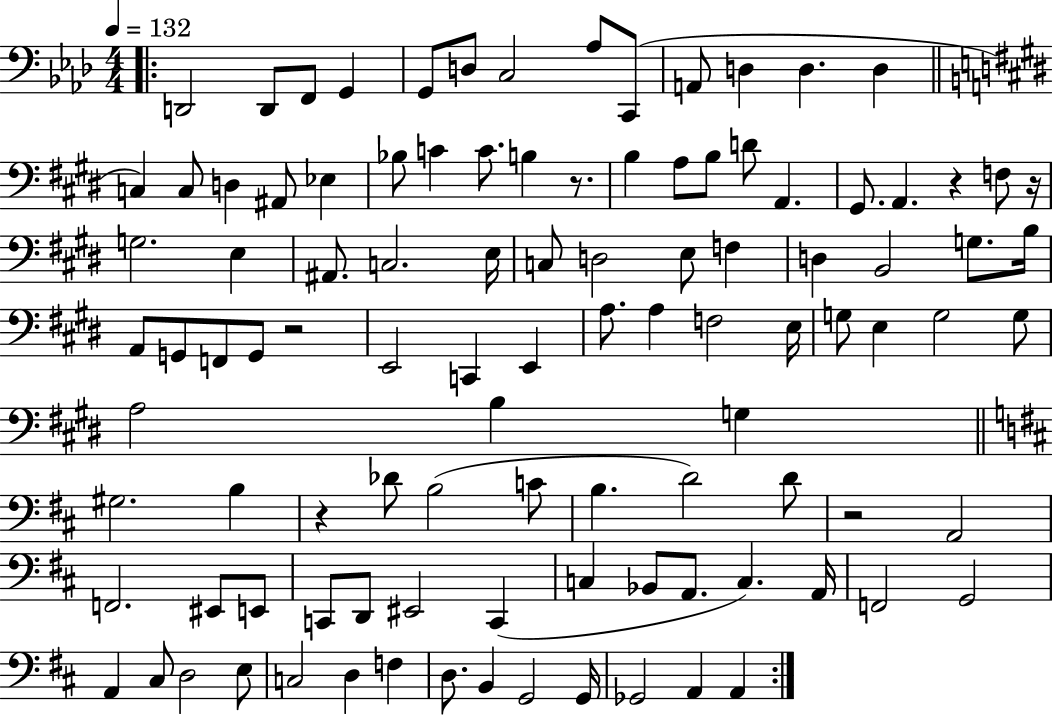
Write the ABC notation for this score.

X:1
T:
M:4/4
L:1/8
Q:1/4=132
K:Ab clef=bass
|: =D,,4 =D,, F,, G,,2 | G,, =D, C,4 A, (C,, | =A,, =D,2 =D,3 =D,2 ||
K:E clef=bass
=C,2) =C, =D,2 ^A,, _E,2 | _B, =C2 =C3/2 =B,2 z3/2 | B,2 A, B, =D A,,3 | G,,3/2 A,,3 z2 =F, z/2 |
=G,6 E,2 | ^A,,3/2 =C,6 E,/2 | =C, =D,4 E, =F,2 | =D,2 B,,4 =G,3/2 B,/2 |
A,, =G,, =F,, =G,, z4 | E,,4 =C,,2 E,,2 | A,3/2 A,2 =F,4 E,/2 | =G, E,2 =G,4 =G, |
A,4 B,2 =G,2 ||
K:D clef=bass
^G,6 B,2 | z2 _D (B,4 =C | B,3 D4) D | z4 A,,4 |
=F,,6 ^E,, =E,, | =C,, D,, ^E,,4 (=C,,2 | =C,2 _B,, A,,3/2 =C,3) A,,/2 | =F,,4 G,,4 |
A,,2 C, D,4 E, | =C,4 D,2 =F,2 | D,3/2 B,,2 G,,4 G,,/2 | _G,,4 A,,2 A,,2 :|